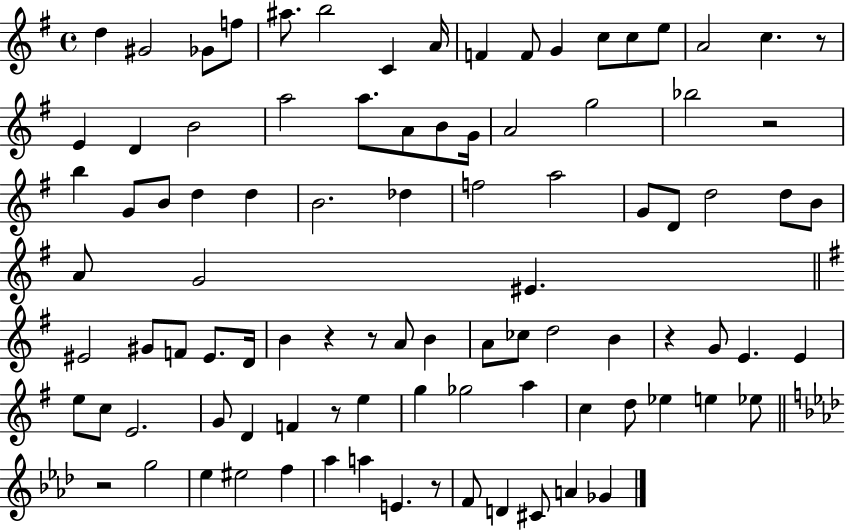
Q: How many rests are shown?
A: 8